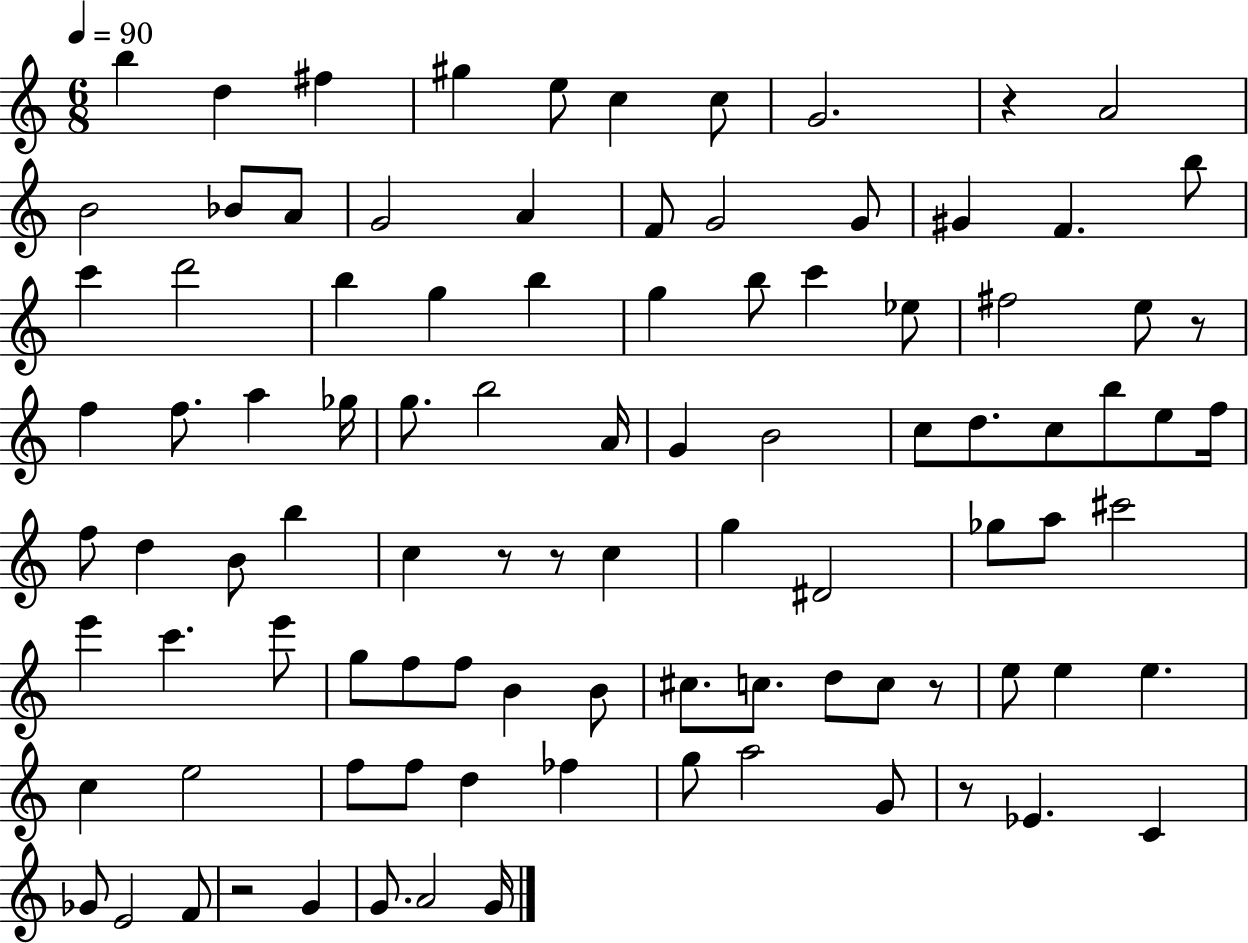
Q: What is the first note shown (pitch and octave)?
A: B5